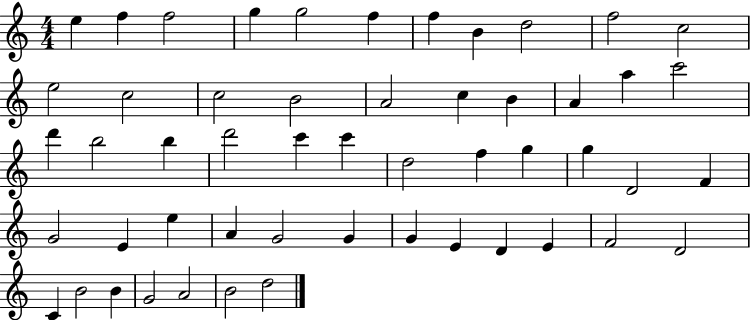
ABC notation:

X:1
T:
M:4/4
L:1/8
K:C
e2 f2 f4 | g2 g4 f2 | f2 B2 d4 | f4 c4 |
e4 c4 | c4 B4 | A4 c2 B2 | A2 a2 c'4 |
d'2 b4 b2 | d'4 c'2 c'2 | d4 f2 g2 | g2 D4 F2 |
G4 E2 e2 | A2 G4 G2 | G2 E2 D2 E2 | F4 D4 |
C2 B4 B2 | G4 A4 | B4 d4 |]